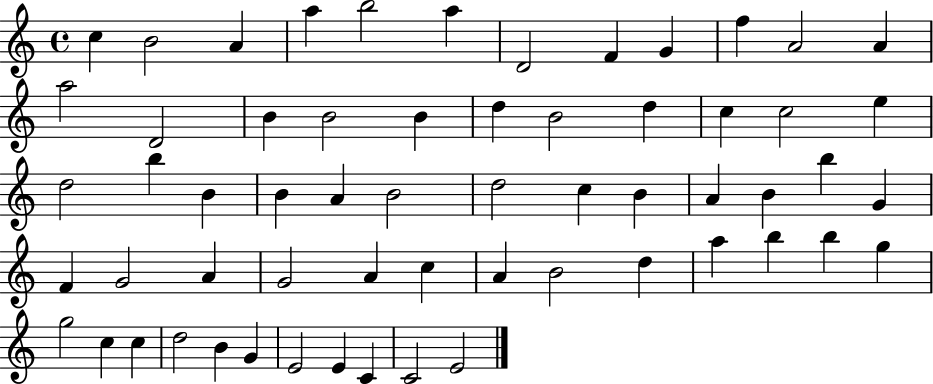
X:1
T:
M:C
L:1/8
K:C
c2 B4 A2 | a2 b4 a2 | D4 F2 G2 | f2 A4 A2 |
a4 D4 | B2 B4 B2 | d2 B4 d2 | c2 c4 e2 |
d4 b2 B2 | B2 A2 B4 | d4 c2 B2 | A2 B2 b2 G2 |
F2 G4 A2 | G4 A2 c2 | A2 B4 d2 | a2 b2 b2 g2 |
g4 c2 c2 | d4 B2 G2 | E4 E2 C2 | C4 E4 |]